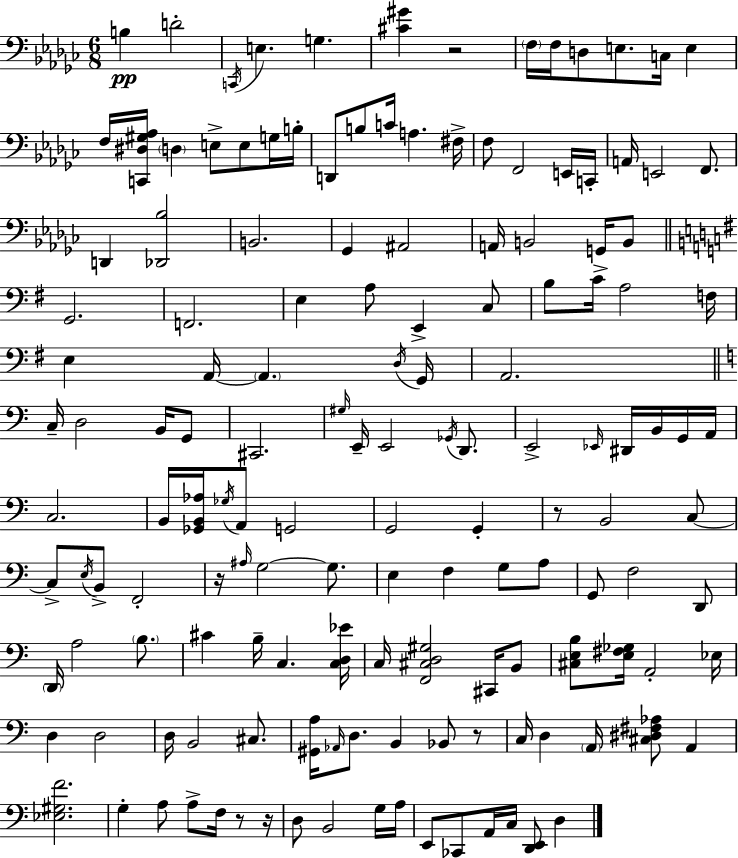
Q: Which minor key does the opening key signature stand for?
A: Eb minor